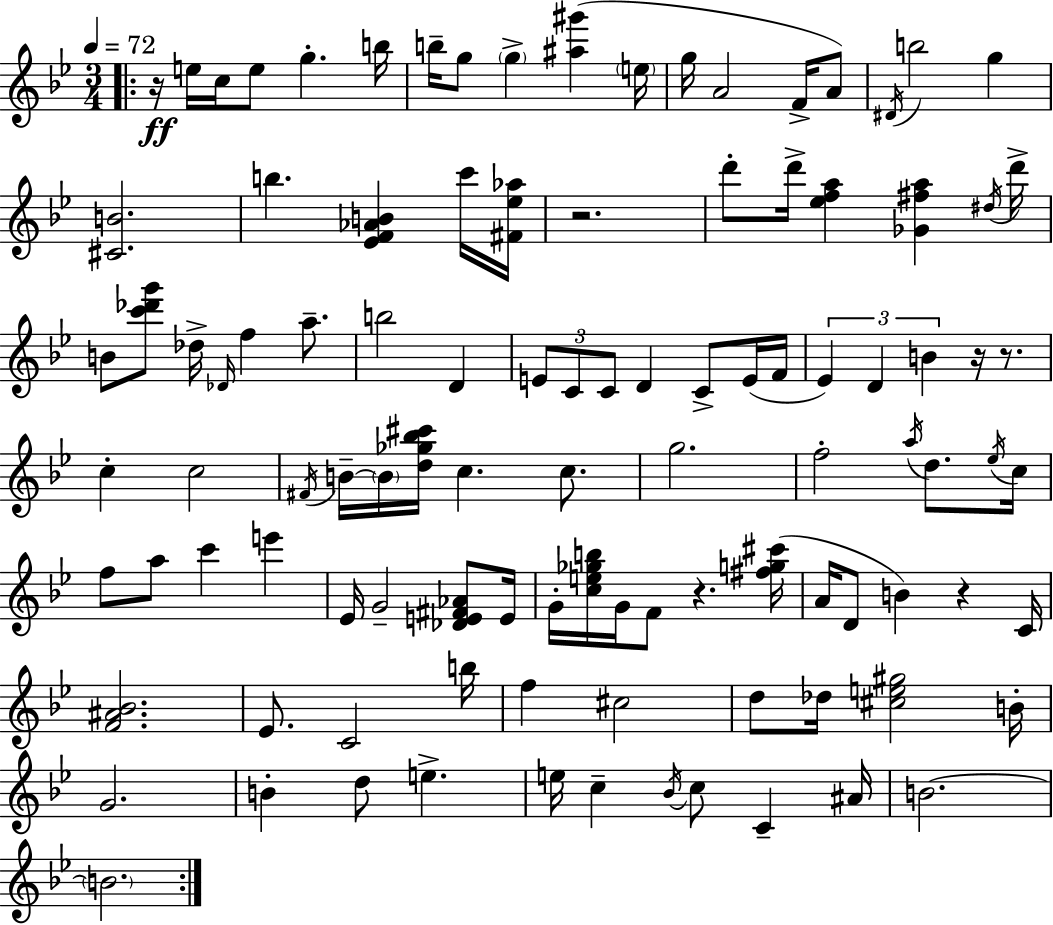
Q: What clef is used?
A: treble